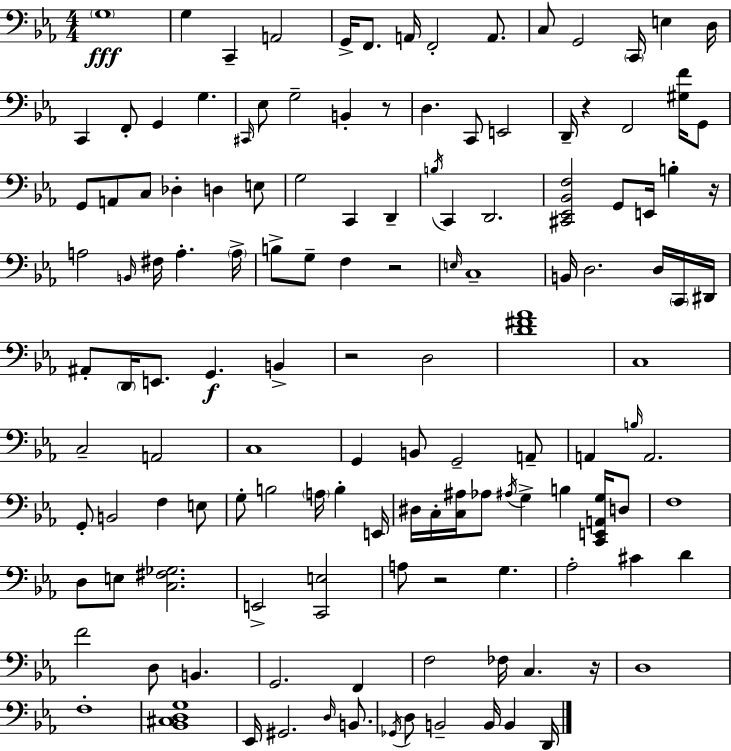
G3/w G3/q C2/q A2/h G2/s F2/e. A2/s F2/h A2/e. C3/e G2/h C2/s E3/q D3/s C2/q F2/e G2/q G3/q. {C#2/s} Eb3/e G3/h B2/q R/e D3/q. C2/e E2/h D2/s R/q F2/h [G#3,F4]/s G2/e G2/e A2/e C3/e Db3/q D3/q E3/e G3/h C2/q D2/q {B3/s} C2/q D2/h. [C#2,Eb2,Bb2,F3]/h G2/e E2/s B3/q R/s A3/h {B2/s} F#3/s A3/q. A3/s B3/e G3/e F3/q R/h {E3/s} C3/w B2/s D3/h. D3/s C2/s D#2/s A#2/e D2/s E2/e. G2/q. B2/q R/h D3/h [D4,F#4,Ab4]/w C3/w C3/h A2/h C3/w G2/q B2/e G2/h A2/e A2/q {B3/s} A2/h. G2/e B2/h F3/q E3/e G3/e B3/h A3/s B3/q E2/s D#3/s C3/s [C3,A#3]/s Ab3/e {A#3/s} G3/q B3/q [C2,E2,A2,G3]/s D3/e F3/w D3/e E3/e [C3,F#3,Gb3]/h. E2/h [C2,E3]/h A3/e R/h G3/q. Ab3/h C#4/q D4/q F4/h D3/e B2/q. G2/h. F2/q F3/h Fb3/s C3/q. R/s D3/w F3/w [Bb2,C#3,D3,G3]/w Eb2/s G#2/h. {D3/s} B2/e. {Gb2/s} D3/e B2/h B2/s B2/q D2/s